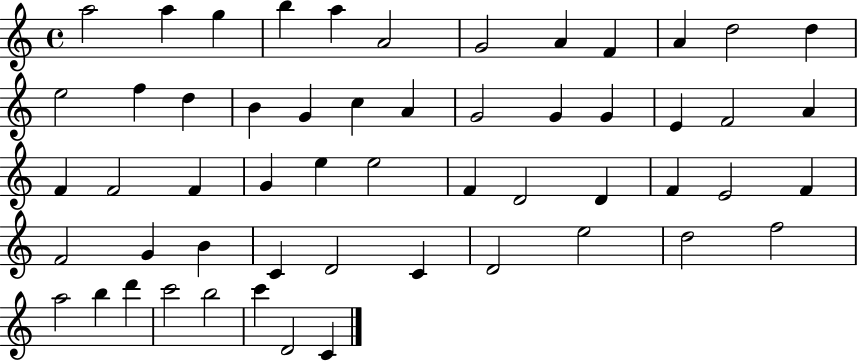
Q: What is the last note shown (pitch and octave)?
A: C4